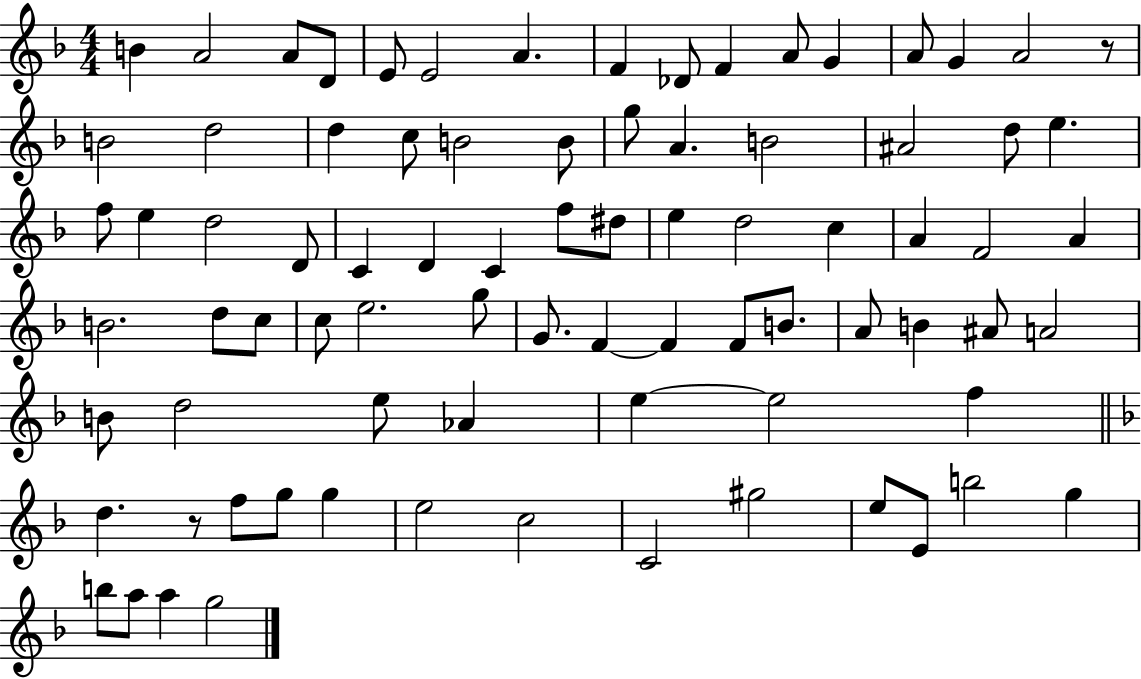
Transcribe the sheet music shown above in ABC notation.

X:1
T:
M:4/4
L:1/8
K:F
=B2 A4 A D | E E4 A3 | F2 _D F2 A G2 | A G2 A4 z |
=B4 d4 | d2 c =B4 =B | g A3 =B4 | ^A4 d e3 |
f e2 d4 D | C2 D2 C2 f ^d | e2 d4 c2 | A2 F4 A2 |
=B6 d c | c e6 g | G3/2 F2- F2 F =B3/2 | A =B2 ^A =A4 |
=B d4 e _A2 | e2- e4 f2 ||
K:F
d3 z f g g2 | e4 c4 | C4 ^g4 | e E =b4 g2 |
=b a a2 g4 |]